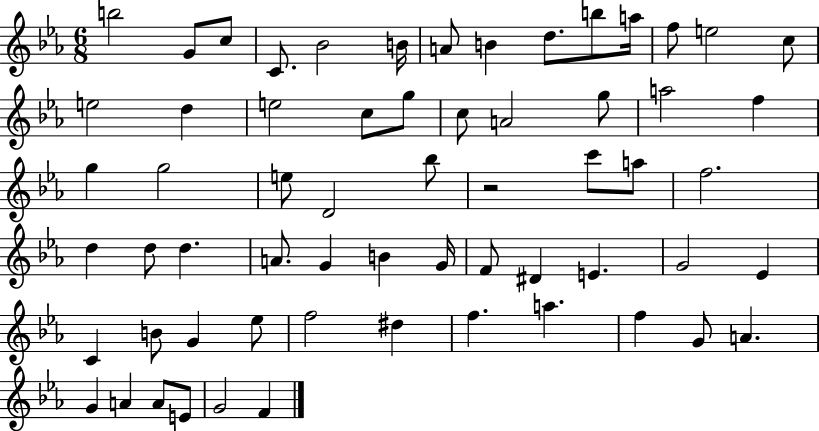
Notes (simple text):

B5/h G4/e C5/e C4/e. Bb4/h B4/s A4/e B4/q D5/e. B5/e A5/s F5/e E5/h C5/e E5/h D5/q E5/h C5/e G5/e C5/e A4/h G5/e A5/h F5/q G5/q G5/h E5/e D4/h Bb5/e R/h C6/e A5/e F5/h. D5/q D5/e D5/q. A4/e. G4/q B4/q G4/s F4/e D#4/q E4/q. G4/h Eb4/q C4/q B4/e G4/q Eb5/e F5/h D#5/q F5/q. A5/q. F5/q G4/e A4/q. G4/q A4/q A4/e E4/e G4/h F4/q